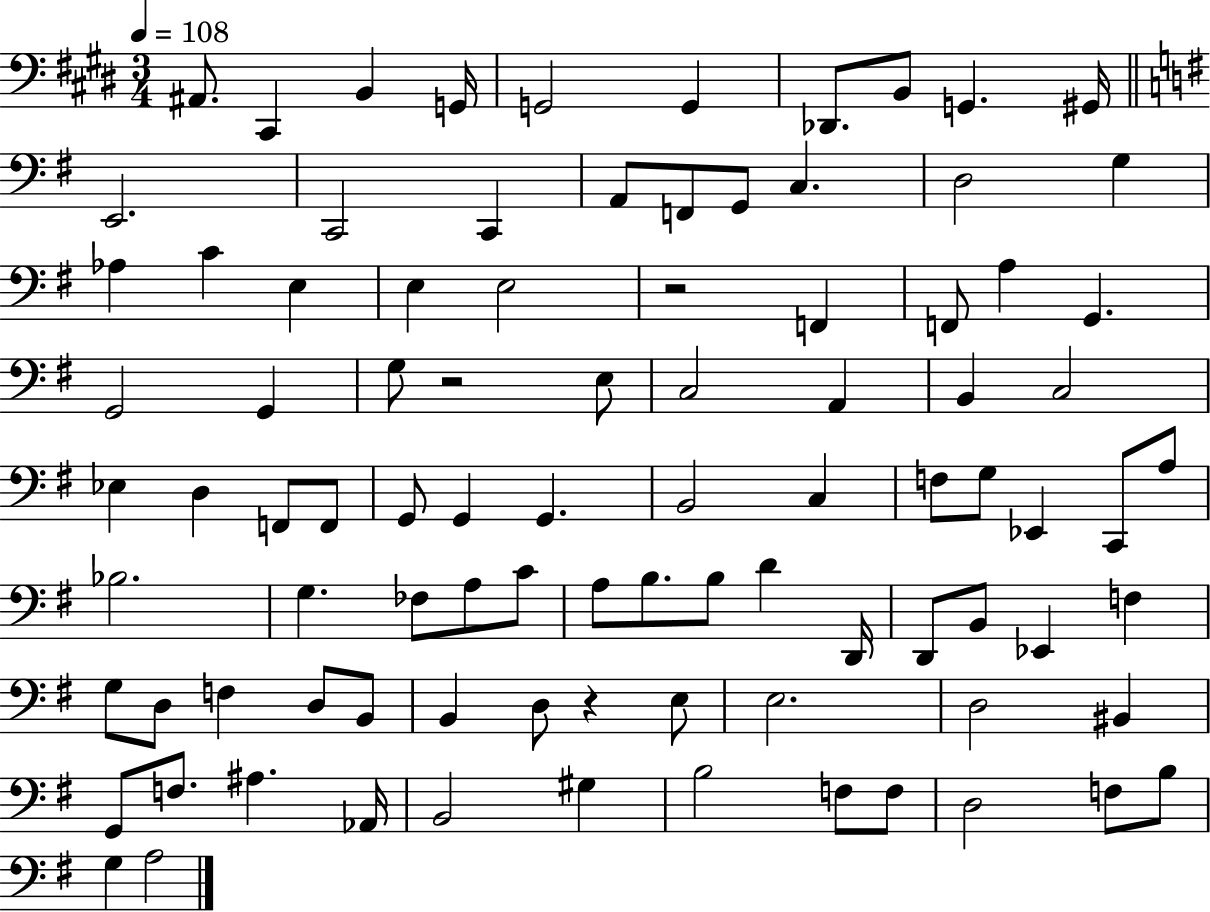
{
  \clef bass
  \numericTimeSignature
  \time 3/4
  \key e \major
  \tempo 4 = 108
  ais,8. cis,4 b,4 g,16 | g,2 g,4 | des,8. b,8 g,4. gis,16 | \bar "||" \break \key g \major e,2. | c,2 c,4 | a,8 f,8 g,8 c4. | d2 g4 | \break aes4 c'4 e4 | e4 e2 | r2 f,4 | f,8 a4 g,4. | \break g,2 g,4 | g8 r2 e8 | c2 a,4 | b,4 c2 | \break ees4 d4 f,8 f,8 | g,8 g,4 g,4. | b,2 c4 | f8 g8 ees,4 c,8 a8 | \break bes2. | g4. fes8 a8 c'8 | a8 b8. b8 d'4 d,16 | d,8 b,8 ees,4 f4 | \break g8 d8 f4 d8 b,8 | b,4 d8 r4 e8 | e2. | d2 bis,4 | \break g,8 f8. ais4. aes,16 | b,2 gis4 | b2 f8 f8 | d2 f8 b8 | \break g4 a2 | \bar "|."
}